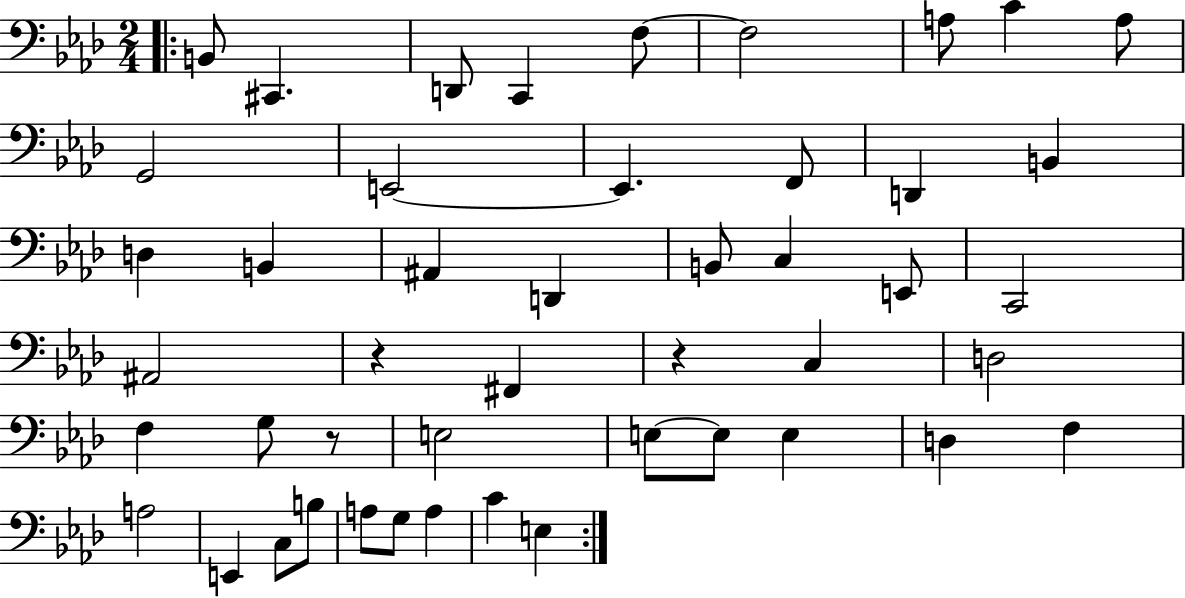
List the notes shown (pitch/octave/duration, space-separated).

B2/e C#2/q. D2/e C2/q F3/e F3/h A3/e C4/q A3/e G2/h E2/h E2/q. F2/e D2/q B2/q D3/q B2/q A#2/q D2/q B2/e C3/q E2/e C2/h A#2/h R/q F#2/q R/q C3/q D3/h F3/q G3/e R/e E3/h E3/e E3/e E3/q D3/q F3/q A3/h E2/q C3/e B3/e A3/e G3/e A3/q C4/q E3/q